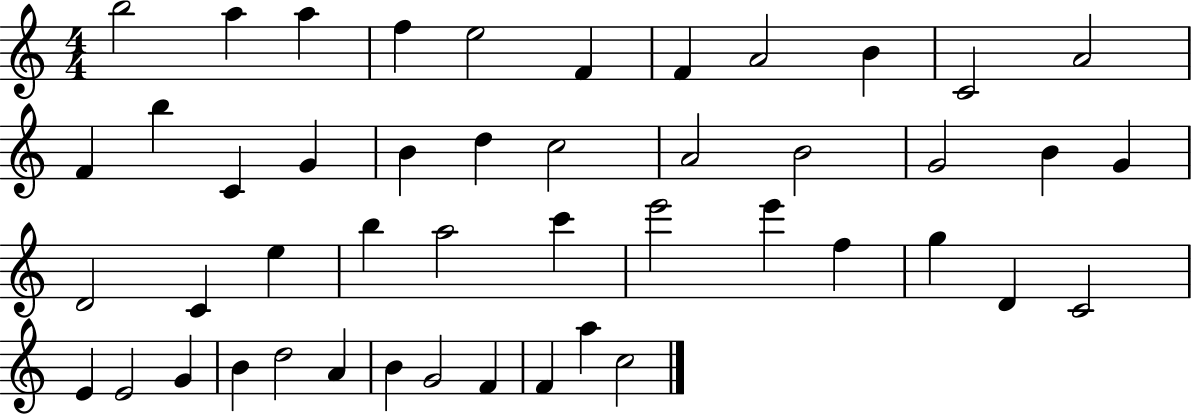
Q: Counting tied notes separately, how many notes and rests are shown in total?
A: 47